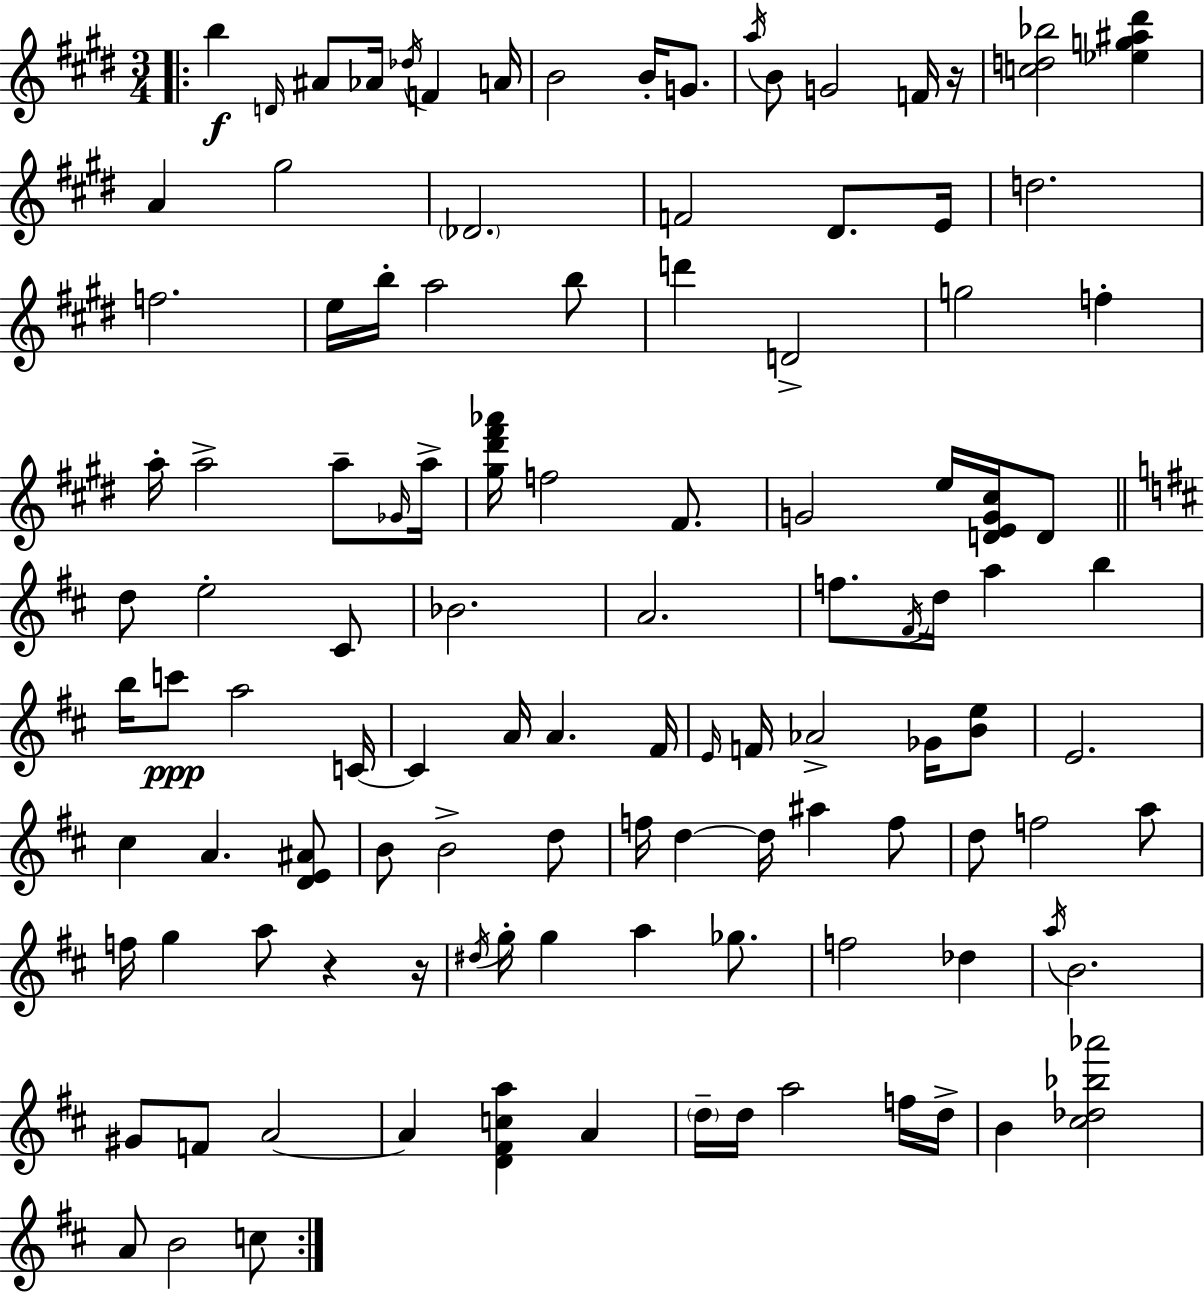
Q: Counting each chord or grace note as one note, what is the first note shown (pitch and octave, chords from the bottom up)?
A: B5